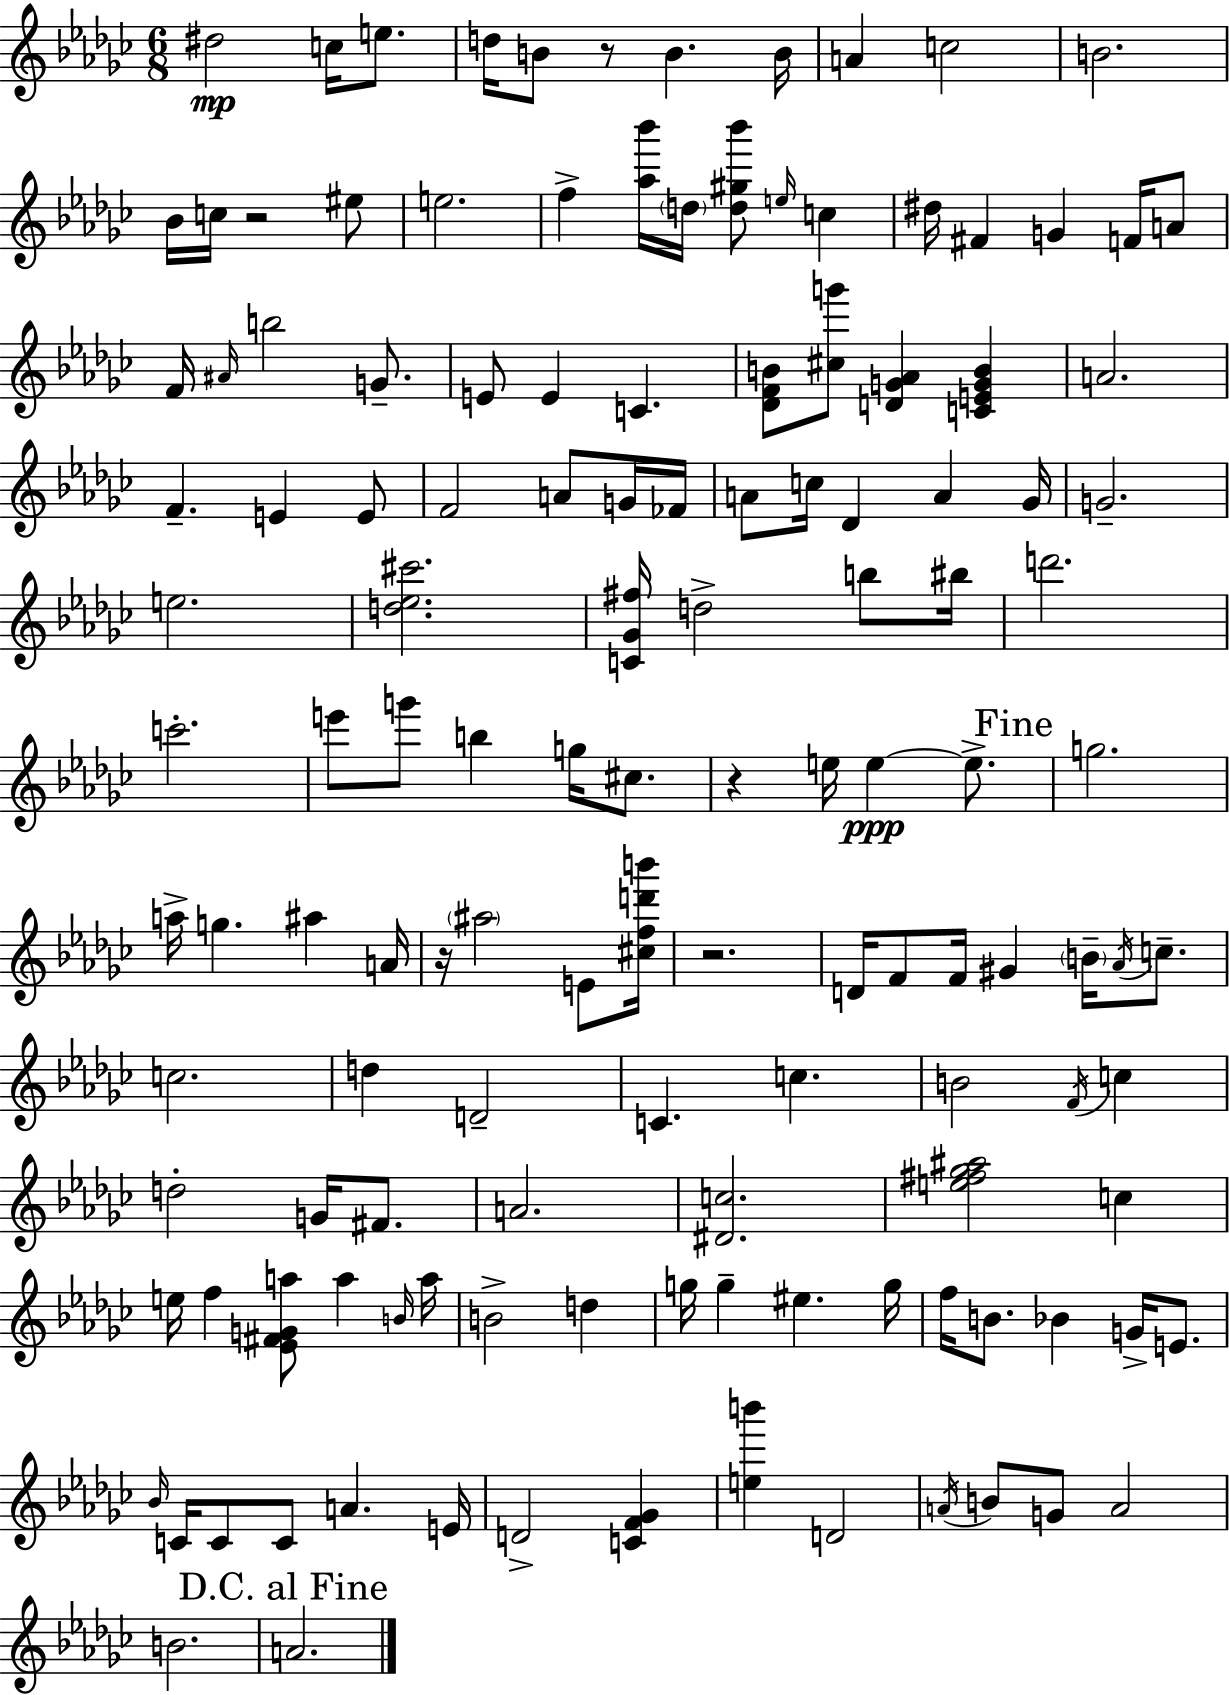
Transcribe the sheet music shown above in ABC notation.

X:1
T:
M:6/8
L:1/8
K:Ebm
!mp!^d4 =c/2 =e3/2 | =d/2 =B z =B3 =B/2 | =A2 =c4 | =B6 |
B/2 =c/2 z4 ^e | =e6 | !accent!f2 [ab']/2 =d/2 [=d^gb'] {=e/2} =c2 | ^d/2 ^F2 =G2 =F/2 =A |
F/2 {^A/2} =b4 !tenuto!=G3/2 | =E =E2 =C3 | [DF=B] [^c=g'] [=D=GA]2 [=C=E=G=B]2 | =A6 |
!tenuto!F3 =E2 =E | F4 =A =G/2 _F/2 | =A =c/2 D2 =A2 G/2 | !tenuto!=G6 |
=e6 | [=de^c']6 | [=CG^f]/2 !accent!=d4 =b ^b/2 | =d'6 |
.=c'6 | =e' =g' =b2 =g/2 ^c3/2 | z2 =e/2 !ppp!=e2- !accent!=e3/2 "^Fine"| =g6 |
!accent!=a/2 =g3 ^a2 =A/2 | z/2 ^a4 =E [^cf=d'=b']/2 | z6 | =D/2 F F/2 ^G2 !tenuto!=B/2 {/A/2} !tenuto!=c3/2 |
=c6 | =d2 !tenuto!=D4 | =C3 =c3 | =B4 {/F/2} =c2 |
.=d4 =G/2 ^F3/2 | =A6 | [^D=c]6 | [=e^fg^a]4 =c2 |
=e/2 f2 [_E^F=G=a] =a2 {=B/2} =a/2 | !accent!=B4 =d2 | =g/2 !tenuto!=g2 ^e3 =g/2 | f/2 =B3/2 _B2 !accent!=G/2 =E3/2 |
{B/2} =C/2 =C =C =A3 =E/2 | !accent!=D4 [=CFG]2 | [=e=b']2 =D4 | {/=A/2} =B =G =A4 |
=B6 | =A6 "^D.C. al Fine"|]